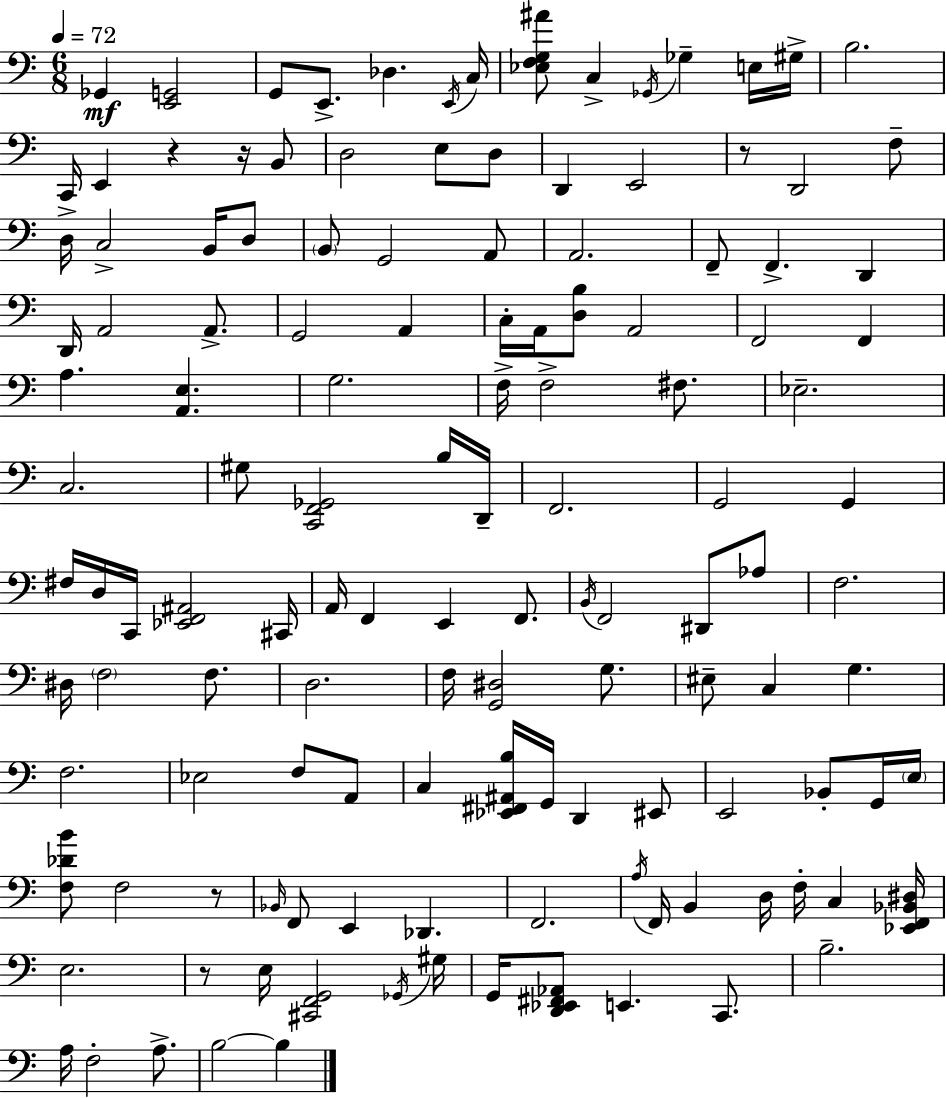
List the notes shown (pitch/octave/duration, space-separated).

Gb2/q [E2,G2]/h G2/e E2/e. Db3/q. {E2/s} C3/s [Eb3,F3,G3,A#4]/e C3/q {Gb2/s} Gb3/q E3/s G#3/s B3/h. C2/s E2/q R/q R/s B2/e D3/h E3/e D3/e D2/q E2/h R/e D2/h F3/e D3/s C3/h B2/s D3/e B2/e G2/h A2/e A2/h. F2/e F2/q. D2/q D2/s A2/h A2/e. G2/h A2/q C3/s A2/s [D3,B3]/e A2/h F2/h F2/q A3/q. [A2,E3]/q. G3/h. F3/s F3/h F#3/e. Eb3/h. C3/h. G#3/e [C2,F2,Gb2]/h B3/s D2/s F2/h. G2/h G2/q F#3/s D3/s C2/s [Eb2,F2,A#2]/h C#2/s A2/s F2/q E2/q F2/e. {B2/s} F2/h D#2/e Ab3/e F3/h. D#3/s F3/h F3/e. D3/h. F3/s [G2,D#3]/h G3/e. E#3/e C3/q G3/q. F3/h. Eb3/h F3/e A2/e C3/q [Eb2,F#2,A#2,B3]/s G2/s D2/q E#2/e E2/h Bb2/e G2/s E3/s [F3,Db4,B4]/e F3/h R/e {Bb2/s} F2/e E2/q Db2/q. F2/h. {A3/s} F2/s B2/q D3/s F3/s C3/q [Eb2,F2,Bb2,D#3]/s E3/h. R/e E3/s [C#2,F2,G2]/h {Gb2/s} G#3/s G2/s [D2,Eb2,F#2,Ab2]/e E2/q. C2/e. B3/h. A3/s F3/h A3/e. B3/h B3/q